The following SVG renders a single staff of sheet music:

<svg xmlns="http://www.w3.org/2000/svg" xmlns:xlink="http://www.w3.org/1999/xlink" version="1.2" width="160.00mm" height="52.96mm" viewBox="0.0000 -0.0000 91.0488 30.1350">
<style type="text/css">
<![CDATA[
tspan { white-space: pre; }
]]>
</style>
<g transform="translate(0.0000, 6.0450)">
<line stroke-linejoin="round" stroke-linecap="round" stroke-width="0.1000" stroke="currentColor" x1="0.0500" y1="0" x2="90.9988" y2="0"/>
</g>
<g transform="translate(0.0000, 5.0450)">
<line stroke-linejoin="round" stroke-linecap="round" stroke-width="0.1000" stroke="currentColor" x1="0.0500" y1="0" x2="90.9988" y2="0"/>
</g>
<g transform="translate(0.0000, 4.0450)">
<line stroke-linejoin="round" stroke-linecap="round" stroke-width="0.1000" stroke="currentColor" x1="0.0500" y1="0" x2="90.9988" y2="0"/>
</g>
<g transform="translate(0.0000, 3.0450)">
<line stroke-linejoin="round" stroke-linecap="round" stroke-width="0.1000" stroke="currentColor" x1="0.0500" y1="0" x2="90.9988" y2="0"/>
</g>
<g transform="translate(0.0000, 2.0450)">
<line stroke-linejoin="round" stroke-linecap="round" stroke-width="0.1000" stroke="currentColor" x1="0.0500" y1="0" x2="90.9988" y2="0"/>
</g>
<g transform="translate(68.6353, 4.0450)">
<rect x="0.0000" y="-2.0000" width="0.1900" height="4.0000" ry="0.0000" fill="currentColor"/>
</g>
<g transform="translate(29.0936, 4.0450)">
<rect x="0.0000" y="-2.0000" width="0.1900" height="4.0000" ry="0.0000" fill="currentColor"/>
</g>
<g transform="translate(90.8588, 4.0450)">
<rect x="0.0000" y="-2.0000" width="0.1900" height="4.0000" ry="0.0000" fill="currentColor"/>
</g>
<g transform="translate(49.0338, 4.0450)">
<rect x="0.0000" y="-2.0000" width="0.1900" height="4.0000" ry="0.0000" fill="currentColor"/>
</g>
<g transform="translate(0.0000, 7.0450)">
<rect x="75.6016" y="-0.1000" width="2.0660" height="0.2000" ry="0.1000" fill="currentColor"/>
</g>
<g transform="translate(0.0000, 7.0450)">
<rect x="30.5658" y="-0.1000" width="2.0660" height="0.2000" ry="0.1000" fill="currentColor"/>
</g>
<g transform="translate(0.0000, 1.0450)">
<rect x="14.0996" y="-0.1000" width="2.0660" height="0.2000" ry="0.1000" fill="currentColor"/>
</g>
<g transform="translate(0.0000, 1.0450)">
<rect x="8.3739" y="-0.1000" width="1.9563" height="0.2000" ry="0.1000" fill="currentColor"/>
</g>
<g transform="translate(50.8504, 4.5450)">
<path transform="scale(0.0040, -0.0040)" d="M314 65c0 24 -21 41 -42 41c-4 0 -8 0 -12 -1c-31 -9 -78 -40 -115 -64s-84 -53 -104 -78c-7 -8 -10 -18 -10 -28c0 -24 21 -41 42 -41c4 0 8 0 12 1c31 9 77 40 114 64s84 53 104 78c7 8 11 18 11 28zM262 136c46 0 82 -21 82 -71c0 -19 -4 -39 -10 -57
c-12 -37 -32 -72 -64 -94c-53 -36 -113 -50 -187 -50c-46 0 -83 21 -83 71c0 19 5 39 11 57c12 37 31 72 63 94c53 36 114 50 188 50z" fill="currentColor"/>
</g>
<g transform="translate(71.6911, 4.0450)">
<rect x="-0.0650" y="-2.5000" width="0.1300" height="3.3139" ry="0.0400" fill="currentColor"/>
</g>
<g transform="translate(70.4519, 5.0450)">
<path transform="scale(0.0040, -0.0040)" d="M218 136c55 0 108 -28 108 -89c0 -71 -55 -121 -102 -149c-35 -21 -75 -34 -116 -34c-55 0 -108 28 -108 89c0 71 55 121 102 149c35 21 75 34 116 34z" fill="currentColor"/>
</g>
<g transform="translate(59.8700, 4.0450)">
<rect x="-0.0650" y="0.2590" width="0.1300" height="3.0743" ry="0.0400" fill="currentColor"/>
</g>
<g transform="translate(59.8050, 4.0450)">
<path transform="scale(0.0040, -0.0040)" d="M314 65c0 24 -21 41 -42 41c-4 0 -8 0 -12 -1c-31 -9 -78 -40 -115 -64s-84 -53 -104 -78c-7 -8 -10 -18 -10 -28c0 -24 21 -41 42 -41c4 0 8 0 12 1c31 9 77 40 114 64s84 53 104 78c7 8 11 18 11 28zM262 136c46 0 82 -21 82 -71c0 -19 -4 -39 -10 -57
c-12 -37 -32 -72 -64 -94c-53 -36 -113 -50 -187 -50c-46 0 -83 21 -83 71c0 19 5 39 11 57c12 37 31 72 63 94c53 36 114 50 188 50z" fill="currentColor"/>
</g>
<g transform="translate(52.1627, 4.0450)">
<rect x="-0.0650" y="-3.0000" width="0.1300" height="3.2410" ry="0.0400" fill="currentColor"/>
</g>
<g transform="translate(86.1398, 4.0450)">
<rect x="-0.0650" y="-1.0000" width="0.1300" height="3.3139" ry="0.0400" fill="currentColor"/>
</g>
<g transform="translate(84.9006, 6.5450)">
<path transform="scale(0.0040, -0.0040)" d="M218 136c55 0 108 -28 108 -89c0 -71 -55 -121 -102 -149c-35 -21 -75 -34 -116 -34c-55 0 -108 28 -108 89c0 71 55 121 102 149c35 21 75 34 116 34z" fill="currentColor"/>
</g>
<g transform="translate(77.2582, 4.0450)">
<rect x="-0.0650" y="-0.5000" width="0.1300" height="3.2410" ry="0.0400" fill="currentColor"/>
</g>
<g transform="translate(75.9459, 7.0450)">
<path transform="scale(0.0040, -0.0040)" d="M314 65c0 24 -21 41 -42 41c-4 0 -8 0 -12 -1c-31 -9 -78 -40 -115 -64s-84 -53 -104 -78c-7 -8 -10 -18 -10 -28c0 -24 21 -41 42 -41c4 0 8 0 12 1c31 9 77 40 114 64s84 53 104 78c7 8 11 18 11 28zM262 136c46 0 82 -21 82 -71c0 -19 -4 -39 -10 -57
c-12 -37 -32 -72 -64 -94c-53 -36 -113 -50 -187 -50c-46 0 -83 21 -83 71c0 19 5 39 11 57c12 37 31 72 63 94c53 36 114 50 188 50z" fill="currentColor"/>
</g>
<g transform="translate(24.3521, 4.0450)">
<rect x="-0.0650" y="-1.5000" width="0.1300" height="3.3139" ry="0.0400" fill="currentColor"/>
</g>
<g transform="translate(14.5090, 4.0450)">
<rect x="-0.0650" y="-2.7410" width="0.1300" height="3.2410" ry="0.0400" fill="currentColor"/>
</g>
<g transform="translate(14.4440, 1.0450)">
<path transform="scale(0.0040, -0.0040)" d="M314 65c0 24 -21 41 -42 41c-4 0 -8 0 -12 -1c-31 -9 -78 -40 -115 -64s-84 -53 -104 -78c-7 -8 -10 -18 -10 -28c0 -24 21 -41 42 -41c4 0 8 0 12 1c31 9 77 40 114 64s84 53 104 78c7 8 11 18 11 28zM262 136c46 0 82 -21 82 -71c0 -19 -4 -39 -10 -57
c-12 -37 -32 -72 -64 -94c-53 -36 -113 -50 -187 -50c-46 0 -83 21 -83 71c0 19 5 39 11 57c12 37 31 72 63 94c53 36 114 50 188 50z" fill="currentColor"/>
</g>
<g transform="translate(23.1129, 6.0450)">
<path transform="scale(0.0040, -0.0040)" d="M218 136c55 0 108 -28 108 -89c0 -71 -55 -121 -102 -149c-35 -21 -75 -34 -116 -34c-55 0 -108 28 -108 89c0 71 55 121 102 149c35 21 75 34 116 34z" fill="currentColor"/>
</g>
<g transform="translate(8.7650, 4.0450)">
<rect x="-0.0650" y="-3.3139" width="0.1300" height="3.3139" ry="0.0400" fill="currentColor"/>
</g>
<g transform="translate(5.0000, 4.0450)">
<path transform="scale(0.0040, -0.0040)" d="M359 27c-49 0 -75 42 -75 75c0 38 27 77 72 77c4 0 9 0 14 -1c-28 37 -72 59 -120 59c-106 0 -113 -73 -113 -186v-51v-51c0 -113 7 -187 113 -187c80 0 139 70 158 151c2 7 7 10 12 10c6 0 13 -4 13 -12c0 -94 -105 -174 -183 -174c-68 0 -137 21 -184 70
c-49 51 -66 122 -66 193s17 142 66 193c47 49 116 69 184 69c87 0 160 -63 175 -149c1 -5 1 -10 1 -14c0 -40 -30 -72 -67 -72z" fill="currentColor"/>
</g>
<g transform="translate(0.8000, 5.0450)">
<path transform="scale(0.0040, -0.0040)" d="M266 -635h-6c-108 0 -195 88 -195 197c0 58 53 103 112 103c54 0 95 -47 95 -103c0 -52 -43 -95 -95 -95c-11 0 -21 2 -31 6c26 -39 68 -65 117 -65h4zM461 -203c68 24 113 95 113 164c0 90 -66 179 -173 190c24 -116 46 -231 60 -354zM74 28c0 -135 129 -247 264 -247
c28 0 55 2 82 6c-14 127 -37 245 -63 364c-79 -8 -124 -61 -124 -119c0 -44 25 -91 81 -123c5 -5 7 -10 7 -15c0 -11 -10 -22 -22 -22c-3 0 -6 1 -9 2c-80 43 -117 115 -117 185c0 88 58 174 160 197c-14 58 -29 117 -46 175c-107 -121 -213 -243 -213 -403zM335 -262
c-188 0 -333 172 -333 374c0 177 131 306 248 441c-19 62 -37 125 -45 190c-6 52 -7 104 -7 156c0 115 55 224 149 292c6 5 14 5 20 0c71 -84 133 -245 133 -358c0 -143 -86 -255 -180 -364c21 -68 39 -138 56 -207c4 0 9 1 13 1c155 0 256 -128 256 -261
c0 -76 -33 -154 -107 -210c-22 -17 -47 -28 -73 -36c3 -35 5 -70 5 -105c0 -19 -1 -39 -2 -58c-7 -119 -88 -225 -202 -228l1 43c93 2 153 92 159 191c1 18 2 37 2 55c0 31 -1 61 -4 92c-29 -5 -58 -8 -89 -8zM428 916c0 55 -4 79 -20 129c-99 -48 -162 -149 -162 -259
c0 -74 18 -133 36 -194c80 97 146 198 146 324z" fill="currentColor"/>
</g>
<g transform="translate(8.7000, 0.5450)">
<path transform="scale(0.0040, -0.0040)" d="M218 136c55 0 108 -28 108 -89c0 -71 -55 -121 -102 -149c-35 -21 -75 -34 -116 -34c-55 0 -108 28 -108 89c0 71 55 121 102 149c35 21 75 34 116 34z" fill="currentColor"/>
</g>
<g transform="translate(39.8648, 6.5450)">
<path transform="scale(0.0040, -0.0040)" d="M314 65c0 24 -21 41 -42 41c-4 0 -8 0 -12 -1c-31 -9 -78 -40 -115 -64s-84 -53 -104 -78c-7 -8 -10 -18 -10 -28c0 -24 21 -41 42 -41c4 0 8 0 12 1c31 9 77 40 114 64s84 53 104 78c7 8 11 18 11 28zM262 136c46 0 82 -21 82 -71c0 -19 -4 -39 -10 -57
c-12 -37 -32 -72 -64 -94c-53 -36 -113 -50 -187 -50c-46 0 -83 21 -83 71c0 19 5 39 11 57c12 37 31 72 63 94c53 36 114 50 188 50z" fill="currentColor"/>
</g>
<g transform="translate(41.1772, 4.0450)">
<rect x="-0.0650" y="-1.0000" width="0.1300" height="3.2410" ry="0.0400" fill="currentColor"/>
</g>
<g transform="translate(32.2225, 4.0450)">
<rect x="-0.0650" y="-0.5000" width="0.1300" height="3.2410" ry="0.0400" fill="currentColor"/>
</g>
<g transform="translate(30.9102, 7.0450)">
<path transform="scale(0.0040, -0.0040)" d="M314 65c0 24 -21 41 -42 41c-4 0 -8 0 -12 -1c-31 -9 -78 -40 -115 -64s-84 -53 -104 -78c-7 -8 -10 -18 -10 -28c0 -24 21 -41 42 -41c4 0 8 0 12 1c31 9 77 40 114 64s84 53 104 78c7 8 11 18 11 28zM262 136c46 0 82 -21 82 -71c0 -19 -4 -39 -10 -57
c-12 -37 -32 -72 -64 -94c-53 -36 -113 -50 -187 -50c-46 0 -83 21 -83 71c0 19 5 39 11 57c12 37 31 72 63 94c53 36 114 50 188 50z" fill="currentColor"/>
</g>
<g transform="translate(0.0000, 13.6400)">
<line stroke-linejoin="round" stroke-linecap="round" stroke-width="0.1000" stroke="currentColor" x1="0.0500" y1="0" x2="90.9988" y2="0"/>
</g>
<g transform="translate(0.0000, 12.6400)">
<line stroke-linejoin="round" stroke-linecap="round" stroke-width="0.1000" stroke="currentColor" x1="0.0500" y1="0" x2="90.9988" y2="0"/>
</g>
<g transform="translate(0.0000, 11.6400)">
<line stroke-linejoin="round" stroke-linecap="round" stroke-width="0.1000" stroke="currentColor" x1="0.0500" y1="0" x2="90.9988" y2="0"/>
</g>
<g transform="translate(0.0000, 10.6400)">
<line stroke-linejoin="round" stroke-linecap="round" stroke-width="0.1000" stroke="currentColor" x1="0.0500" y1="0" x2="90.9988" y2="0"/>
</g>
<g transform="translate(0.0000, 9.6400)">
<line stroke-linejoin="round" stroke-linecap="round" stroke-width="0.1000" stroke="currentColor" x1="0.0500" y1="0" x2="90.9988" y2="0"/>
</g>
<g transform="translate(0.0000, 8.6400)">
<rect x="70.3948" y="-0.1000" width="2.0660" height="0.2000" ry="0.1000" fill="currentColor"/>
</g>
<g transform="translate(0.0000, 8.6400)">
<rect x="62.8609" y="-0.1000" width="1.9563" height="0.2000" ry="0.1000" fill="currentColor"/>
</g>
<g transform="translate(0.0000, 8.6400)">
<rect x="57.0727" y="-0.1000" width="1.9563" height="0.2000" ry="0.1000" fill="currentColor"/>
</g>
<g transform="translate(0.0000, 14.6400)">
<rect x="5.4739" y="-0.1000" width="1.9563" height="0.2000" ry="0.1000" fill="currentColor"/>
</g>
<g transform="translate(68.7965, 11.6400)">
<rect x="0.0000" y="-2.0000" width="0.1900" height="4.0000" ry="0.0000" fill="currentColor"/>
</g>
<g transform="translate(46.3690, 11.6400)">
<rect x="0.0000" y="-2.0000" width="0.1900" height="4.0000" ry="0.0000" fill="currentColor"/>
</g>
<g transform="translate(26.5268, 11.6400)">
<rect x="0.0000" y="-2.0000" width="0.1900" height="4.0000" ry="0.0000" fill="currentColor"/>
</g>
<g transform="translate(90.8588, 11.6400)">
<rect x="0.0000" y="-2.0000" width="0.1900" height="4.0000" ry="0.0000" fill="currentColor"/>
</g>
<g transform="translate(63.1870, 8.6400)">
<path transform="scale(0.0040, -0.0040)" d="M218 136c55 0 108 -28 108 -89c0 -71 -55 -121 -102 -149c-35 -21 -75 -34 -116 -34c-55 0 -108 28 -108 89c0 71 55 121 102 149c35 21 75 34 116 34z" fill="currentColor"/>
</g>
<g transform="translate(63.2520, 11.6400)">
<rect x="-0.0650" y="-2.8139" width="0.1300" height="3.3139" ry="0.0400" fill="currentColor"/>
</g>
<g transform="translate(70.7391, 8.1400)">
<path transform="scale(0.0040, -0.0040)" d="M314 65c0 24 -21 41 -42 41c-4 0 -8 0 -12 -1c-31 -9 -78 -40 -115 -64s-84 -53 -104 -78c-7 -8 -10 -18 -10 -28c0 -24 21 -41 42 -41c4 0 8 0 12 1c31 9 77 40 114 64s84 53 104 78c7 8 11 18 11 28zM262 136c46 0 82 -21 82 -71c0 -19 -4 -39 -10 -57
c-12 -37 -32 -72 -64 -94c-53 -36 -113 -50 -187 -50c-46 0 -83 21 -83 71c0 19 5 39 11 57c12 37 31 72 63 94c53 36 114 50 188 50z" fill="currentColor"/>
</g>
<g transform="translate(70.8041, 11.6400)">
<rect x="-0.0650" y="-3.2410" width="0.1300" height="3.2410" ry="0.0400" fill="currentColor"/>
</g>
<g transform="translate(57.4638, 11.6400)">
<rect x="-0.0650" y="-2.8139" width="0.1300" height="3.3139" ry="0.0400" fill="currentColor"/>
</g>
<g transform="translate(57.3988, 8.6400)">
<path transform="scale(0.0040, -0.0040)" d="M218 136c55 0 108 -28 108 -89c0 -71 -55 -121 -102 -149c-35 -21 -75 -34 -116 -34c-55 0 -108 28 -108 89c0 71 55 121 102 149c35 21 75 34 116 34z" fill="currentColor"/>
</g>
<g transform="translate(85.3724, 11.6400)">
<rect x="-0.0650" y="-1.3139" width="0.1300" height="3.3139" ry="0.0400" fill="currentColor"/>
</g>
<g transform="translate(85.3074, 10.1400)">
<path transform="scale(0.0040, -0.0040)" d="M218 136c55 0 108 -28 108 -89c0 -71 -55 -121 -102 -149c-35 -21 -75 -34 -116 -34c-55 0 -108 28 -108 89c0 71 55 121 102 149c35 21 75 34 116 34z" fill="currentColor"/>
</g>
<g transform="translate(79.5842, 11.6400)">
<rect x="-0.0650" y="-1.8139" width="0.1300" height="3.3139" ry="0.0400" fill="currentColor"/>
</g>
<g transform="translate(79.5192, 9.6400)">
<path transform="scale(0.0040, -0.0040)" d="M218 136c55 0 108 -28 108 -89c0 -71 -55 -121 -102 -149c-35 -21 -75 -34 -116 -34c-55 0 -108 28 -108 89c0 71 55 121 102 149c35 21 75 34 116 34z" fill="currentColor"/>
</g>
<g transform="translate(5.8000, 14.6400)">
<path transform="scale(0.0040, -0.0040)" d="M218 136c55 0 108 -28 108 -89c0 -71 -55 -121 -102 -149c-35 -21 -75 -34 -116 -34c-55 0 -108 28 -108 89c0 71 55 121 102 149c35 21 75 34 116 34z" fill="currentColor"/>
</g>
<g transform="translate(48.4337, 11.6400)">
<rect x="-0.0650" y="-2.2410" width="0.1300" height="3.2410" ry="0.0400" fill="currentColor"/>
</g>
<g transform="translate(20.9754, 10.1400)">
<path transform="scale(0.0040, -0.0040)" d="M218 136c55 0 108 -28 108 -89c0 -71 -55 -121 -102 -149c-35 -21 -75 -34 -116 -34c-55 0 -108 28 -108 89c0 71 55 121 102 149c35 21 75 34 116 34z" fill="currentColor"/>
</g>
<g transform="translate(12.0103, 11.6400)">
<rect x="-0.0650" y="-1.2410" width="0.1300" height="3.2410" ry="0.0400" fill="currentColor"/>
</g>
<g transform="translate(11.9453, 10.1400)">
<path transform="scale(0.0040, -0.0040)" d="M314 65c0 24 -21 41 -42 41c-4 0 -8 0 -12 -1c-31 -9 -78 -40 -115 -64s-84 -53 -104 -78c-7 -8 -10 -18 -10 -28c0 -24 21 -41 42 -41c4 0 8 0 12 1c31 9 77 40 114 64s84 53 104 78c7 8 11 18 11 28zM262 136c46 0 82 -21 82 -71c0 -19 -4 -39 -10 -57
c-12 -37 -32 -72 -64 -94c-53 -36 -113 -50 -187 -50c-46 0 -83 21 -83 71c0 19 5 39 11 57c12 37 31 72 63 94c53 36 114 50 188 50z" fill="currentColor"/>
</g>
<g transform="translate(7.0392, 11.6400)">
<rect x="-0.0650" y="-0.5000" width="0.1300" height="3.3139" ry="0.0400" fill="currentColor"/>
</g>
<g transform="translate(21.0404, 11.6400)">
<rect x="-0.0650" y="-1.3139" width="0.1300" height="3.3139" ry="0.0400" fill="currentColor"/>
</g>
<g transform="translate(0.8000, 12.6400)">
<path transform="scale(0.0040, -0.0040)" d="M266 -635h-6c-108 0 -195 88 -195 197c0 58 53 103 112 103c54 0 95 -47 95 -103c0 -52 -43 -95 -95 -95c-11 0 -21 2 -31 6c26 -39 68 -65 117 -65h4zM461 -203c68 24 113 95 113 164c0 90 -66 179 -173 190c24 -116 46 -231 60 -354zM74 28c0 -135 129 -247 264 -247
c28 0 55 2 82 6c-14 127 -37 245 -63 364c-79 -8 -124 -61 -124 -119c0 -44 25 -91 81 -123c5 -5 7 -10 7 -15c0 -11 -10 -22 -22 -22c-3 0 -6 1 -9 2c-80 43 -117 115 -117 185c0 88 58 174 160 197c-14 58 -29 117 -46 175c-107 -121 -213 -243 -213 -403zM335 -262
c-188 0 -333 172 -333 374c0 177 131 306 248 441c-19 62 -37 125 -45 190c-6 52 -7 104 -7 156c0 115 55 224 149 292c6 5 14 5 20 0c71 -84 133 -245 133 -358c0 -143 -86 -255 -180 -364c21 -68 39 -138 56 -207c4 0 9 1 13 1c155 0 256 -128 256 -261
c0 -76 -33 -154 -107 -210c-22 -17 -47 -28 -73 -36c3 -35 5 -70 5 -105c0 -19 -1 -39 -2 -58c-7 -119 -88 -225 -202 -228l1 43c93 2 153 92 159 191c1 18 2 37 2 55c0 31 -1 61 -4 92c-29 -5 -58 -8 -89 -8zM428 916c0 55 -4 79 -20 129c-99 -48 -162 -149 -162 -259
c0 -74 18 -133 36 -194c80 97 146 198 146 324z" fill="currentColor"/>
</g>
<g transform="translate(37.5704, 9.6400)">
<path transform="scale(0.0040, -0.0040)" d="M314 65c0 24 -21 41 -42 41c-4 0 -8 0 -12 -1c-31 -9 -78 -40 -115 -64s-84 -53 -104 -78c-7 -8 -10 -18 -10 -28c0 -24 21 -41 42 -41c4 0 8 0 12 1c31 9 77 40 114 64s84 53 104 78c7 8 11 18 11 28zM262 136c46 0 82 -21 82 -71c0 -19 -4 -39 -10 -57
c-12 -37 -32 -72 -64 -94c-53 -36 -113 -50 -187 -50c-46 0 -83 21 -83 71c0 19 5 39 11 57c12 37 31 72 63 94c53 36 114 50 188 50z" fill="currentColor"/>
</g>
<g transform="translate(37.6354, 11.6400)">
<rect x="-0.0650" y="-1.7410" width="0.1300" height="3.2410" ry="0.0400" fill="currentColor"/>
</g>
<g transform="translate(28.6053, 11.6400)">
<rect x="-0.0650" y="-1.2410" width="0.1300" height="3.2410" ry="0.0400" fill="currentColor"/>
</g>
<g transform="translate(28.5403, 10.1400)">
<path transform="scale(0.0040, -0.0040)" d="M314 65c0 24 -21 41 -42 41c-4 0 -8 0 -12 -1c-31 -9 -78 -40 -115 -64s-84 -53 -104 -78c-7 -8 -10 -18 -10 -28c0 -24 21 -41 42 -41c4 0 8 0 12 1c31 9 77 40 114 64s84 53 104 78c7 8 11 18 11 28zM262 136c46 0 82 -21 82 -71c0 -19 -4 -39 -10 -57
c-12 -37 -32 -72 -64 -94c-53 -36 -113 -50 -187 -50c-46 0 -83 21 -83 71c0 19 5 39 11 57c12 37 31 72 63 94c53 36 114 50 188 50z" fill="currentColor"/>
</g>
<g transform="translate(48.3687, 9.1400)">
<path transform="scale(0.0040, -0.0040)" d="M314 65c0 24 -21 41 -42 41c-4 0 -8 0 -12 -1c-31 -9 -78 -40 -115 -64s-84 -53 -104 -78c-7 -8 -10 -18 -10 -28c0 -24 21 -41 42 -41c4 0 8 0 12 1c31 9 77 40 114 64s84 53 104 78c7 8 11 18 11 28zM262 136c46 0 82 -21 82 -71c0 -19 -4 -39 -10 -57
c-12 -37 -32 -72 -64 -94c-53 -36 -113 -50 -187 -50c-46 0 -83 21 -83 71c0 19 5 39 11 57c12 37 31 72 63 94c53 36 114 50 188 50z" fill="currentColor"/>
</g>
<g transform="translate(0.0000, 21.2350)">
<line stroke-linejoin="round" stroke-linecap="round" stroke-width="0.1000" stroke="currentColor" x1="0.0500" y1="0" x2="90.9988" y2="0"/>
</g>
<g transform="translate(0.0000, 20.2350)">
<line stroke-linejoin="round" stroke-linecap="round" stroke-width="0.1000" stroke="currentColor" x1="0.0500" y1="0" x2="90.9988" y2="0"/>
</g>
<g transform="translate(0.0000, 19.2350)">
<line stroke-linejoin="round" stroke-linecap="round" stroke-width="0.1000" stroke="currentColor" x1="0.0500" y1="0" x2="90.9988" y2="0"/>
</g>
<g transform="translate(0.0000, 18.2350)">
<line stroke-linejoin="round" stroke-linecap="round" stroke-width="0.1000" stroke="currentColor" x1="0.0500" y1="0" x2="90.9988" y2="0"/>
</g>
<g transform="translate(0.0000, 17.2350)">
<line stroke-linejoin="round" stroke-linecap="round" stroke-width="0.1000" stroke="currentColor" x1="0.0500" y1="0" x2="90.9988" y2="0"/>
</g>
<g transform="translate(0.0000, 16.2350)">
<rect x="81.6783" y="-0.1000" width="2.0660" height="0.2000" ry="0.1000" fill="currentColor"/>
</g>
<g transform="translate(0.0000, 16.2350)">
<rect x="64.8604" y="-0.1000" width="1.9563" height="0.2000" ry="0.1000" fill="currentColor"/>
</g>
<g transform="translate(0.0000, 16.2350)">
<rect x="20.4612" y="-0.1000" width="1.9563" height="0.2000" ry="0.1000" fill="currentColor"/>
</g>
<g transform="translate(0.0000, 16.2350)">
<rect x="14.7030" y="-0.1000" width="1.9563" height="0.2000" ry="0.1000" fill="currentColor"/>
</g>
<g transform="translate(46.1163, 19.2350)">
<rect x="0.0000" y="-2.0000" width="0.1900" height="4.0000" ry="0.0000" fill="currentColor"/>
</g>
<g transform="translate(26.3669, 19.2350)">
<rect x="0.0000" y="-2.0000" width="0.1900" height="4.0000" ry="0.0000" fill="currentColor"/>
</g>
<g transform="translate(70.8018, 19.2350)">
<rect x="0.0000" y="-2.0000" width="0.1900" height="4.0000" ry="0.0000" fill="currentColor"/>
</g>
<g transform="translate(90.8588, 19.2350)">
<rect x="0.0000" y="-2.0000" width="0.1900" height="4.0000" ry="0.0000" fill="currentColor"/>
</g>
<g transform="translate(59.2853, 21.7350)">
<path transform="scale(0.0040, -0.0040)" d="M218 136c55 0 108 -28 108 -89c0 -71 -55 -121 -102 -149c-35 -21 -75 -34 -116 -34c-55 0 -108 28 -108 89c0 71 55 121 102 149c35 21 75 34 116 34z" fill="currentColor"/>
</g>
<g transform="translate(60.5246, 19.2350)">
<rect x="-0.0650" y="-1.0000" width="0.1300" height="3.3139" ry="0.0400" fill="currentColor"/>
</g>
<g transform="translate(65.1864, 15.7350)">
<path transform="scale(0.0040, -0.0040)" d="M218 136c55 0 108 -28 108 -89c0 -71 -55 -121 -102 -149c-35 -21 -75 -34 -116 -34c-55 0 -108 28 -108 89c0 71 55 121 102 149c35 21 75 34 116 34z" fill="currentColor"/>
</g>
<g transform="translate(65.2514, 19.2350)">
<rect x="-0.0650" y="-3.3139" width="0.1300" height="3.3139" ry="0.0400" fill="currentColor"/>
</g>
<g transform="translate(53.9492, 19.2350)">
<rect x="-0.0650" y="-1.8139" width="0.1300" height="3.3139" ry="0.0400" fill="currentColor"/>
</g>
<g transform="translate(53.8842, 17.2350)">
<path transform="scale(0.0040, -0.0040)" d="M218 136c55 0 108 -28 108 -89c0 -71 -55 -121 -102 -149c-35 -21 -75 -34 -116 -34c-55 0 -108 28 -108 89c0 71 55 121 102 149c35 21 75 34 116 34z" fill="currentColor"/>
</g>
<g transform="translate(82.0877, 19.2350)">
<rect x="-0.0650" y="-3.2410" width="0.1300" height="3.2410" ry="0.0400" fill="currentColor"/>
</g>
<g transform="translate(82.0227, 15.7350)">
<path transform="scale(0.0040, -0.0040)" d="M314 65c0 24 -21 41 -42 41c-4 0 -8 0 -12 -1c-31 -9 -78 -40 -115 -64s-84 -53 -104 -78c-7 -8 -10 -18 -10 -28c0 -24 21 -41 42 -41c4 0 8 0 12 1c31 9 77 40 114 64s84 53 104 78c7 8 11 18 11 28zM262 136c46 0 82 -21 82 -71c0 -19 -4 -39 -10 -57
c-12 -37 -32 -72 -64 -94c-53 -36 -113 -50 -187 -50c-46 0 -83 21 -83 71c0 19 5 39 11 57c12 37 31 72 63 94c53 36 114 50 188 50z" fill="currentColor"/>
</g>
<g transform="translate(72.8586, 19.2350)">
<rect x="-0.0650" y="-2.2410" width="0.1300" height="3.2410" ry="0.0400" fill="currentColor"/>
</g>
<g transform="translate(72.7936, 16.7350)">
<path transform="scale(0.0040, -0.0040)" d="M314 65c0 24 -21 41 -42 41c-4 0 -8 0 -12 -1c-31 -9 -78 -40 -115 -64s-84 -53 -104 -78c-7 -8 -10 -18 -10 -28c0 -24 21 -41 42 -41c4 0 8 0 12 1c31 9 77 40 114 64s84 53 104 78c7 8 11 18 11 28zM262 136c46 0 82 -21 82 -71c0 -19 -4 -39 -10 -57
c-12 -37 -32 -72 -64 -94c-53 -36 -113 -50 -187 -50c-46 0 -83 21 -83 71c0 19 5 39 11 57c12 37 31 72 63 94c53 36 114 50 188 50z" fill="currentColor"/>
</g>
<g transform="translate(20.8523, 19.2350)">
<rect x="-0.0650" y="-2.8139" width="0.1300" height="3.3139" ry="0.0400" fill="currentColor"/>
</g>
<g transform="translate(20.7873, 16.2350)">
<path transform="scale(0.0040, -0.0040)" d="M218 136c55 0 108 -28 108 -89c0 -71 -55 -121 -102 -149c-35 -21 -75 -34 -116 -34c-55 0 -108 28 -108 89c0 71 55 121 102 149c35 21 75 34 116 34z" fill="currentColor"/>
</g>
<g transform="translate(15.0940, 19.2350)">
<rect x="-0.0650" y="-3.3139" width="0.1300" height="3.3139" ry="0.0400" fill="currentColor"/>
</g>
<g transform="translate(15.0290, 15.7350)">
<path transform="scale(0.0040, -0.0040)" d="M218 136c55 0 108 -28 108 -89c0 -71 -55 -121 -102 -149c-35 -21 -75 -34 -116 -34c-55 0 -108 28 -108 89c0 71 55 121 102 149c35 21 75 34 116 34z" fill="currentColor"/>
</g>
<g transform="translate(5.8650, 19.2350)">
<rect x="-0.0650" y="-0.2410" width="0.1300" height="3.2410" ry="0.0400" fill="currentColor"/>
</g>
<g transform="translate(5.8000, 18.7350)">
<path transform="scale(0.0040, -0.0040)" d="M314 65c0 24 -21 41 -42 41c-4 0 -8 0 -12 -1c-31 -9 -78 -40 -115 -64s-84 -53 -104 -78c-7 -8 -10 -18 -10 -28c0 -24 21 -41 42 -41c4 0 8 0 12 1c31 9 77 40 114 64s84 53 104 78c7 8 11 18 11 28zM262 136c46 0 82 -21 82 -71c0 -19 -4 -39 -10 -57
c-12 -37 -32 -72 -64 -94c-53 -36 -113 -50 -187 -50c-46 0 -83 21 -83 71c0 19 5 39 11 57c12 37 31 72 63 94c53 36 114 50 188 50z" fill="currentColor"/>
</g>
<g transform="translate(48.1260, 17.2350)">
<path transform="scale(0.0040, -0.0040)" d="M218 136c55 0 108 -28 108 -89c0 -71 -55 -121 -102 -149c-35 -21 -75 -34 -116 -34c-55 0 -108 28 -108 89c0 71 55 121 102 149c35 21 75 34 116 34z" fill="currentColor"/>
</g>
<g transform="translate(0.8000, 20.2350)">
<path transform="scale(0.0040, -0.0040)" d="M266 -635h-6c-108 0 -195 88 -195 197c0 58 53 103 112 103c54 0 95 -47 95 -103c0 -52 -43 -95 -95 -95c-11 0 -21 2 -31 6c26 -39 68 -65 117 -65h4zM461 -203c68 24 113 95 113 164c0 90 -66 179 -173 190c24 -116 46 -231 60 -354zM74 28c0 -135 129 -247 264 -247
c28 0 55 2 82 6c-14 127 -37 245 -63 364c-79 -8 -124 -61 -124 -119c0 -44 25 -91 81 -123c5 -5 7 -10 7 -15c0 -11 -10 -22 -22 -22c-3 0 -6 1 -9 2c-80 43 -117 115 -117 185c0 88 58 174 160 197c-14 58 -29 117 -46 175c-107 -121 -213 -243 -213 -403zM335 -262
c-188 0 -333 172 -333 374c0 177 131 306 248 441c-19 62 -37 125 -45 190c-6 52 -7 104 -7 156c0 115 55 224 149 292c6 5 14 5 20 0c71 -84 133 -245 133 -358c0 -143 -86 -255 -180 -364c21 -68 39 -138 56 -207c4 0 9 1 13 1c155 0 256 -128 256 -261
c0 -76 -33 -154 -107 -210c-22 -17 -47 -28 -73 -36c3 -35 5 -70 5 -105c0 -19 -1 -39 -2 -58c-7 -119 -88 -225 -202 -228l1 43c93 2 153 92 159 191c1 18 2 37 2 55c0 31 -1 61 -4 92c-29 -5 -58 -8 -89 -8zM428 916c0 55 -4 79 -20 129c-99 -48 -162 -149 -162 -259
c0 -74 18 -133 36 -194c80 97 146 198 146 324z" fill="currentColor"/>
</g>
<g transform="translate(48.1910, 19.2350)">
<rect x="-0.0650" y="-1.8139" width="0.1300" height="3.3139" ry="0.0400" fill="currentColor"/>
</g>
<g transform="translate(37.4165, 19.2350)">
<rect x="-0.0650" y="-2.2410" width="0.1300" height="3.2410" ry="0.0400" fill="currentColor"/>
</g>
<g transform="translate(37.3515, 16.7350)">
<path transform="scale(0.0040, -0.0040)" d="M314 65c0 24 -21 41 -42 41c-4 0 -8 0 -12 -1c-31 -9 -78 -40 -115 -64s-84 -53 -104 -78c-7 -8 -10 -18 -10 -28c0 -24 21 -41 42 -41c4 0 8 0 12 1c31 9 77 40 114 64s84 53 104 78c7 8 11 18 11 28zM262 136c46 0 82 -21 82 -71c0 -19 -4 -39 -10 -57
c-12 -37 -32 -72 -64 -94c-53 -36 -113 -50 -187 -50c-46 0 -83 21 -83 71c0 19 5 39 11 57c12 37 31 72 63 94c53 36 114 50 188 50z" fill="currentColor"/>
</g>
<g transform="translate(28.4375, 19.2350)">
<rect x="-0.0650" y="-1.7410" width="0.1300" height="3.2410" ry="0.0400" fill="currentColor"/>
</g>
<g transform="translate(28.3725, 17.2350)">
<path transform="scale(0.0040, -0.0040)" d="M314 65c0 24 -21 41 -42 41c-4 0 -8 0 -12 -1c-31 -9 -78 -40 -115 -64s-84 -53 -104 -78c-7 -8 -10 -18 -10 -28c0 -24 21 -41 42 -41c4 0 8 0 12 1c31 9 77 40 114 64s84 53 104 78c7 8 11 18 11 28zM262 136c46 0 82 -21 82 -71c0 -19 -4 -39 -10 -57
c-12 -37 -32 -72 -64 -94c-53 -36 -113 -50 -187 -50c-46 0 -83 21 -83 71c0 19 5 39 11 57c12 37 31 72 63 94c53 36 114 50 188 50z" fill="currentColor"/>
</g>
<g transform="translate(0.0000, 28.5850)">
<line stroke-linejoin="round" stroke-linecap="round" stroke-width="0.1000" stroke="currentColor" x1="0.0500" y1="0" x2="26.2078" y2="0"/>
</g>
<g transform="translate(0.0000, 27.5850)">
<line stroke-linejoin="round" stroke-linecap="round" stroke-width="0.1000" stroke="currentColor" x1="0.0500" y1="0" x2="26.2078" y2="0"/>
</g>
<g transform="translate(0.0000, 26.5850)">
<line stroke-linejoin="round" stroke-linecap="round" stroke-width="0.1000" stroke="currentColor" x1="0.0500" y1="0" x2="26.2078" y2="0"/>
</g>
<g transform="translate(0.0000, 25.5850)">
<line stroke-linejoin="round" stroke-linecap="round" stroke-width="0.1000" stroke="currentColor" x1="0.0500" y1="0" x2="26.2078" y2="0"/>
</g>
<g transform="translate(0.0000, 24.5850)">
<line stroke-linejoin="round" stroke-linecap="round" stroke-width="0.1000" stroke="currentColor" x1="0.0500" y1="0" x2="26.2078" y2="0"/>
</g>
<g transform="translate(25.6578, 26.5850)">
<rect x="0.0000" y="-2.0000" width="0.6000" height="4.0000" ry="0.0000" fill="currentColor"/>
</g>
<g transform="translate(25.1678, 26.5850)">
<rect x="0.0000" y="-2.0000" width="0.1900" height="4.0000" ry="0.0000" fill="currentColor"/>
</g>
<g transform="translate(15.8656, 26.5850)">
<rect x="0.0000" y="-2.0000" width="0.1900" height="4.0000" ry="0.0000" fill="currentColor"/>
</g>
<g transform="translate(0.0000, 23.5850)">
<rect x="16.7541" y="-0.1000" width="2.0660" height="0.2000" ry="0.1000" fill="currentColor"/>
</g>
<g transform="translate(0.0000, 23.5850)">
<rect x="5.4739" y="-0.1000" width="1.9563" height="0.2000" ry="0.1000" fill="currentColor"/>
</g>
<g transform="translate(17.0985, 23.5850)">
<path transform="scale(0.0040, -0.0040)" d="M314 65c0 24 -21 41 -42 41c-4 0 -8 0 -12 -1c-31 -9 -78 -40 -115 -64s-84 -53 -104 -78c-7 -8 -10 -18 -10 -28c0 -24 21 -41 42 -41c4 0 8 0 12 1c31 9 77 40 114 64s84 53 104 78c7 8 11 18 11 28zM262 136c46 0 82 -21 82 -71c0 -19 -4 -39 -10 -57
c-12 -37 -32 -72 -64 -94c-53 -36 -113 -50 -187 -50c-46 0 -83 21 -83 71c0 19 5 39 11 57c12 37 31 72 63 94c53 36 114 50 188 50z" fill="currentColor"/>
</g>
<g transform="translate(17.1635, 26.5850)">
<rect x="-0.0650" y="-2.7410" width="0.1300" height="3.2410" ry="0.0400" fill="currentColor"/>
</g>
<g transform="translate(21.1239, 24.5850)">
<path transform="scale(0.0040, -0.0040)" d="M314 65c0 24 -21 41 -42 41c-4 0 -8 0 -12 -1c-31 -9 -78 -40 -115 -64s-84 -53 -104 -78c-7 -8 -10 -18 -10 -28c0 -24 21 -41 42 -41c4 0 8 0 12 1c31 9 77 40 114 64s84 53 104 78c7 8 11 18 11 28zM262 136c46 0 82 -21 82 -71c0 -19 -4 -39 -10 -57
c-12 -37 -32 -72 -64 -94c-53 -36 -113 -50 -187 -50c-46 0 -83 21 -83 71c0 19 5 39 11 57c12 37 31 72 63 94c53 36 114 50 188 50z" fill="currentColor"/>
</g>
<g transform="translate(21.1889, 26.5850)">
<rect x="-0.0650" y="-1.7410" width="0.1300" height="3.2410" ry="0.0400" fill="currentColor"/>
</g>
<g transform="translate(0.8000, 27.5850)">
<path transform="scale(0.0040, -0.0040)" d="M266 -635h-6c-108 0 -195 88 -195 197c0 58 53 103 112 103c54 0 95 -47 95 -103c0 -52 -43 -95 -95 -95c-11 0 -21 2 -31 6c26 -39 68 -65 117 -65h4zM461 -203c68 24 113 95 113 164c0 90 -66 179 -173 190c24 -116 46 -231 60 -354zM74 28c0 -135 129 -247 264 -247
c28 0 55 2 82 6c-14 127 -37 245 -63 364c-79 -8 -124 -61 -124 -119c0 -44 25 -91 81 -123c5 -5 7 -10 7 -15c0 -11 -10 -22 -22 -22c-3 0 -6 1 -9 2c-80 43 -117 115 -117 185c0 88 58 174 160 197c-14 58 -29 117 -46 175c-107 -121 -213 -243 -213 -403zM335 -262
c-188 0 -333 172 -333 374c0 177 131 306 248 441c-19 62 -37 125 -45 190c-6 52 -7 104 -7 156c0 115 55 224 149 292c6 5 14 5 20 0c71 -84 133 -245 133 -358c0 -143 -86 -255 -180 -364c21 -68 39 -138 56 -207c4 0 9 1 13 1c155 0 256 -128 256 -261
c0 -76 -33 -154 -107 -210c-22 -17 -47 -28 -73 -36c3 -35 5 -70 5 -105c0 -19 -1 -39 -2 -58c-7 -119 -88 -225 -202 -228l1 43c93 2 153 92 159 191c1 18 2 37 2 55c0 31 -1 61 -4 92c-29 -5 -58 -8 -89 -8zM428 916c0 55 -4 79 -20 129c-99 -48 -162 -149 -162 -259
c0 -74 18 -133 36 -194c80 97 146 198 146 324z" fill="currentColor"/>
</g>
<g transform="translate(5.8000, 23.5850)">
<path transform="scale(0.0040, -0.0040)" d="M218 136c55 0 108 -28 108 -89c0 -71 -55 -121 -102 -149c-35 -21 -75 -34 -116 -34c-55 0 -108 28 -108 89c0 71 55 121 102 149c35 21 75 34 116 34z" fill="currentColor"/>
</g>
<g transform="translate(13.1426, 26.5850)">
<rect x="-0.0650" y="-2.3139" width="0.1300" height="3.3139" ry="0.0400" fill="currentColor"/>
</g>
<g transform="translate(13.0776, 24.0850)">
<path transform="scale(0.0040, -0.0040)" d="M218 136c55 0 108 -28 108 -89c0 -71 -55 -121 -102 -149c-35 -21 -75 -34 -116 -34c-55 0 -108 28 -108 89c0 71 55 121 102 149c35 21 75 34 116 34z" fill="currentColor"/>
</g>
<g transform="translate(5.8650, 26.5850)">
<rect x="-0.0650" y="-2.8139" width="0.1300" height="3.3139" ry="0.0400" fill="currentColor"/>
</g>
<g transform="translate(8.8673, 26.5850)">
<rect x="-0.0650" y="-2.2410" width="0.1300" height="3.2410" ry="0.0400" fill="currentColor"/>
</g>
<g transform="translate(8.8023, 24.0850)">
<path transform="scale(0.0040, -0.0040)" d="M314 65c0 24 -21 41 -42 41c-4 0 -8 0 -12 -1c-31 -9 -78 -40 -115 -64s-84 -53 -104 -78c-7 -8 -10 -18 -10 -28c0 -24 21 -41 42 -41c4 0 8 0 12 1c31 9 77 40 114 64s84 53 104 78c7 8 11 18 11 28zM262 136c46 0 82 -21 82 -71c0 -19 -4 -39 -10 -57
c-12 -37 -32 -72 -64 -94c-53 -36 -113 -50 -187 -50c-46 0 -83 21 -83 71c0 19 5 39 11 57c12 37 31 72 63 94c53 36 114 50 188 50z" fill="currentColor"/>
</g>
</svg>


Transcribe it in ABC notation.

X:1
T:
M:C
L:1/8
K:C
b2 a4 E2 | C4 D4 | A4 B4 | G2 C4 D2 |
C2 e4 e2 | e4 f4 | g4 a2 a2 | b4 f2 e2 |
c4 b2 a2 | f4 g4 | f2 f2 D2 b2 | g4 b4 |
a2 g4 g2 | a4 f4 |]